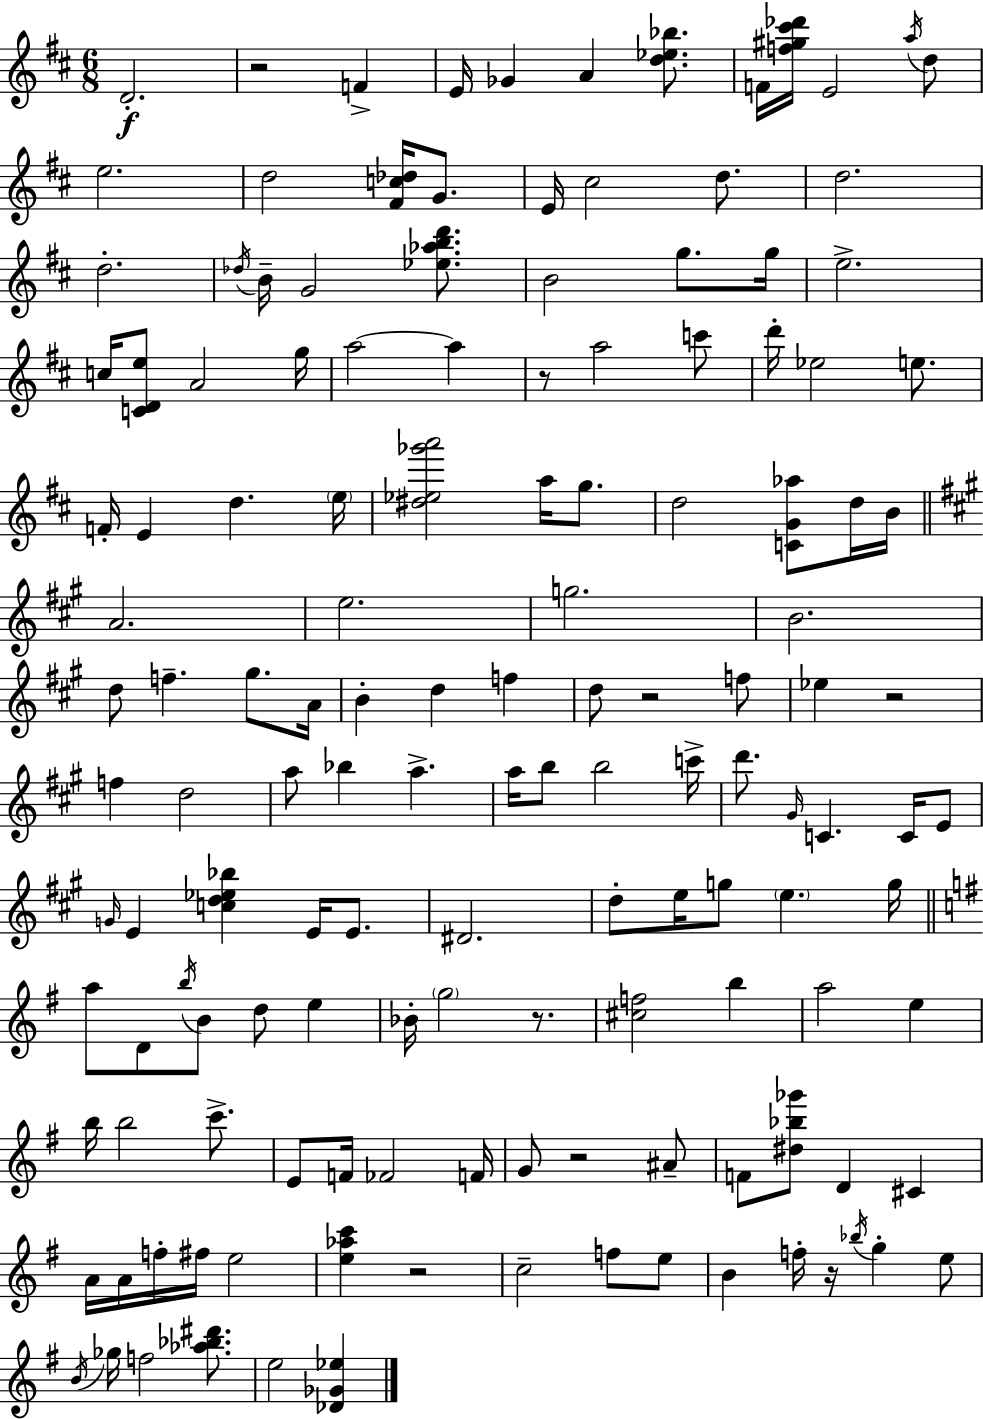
X:1
T:
M:6/8
L:1/8
K:D
!f!.D6 | z4 !accent!=F2 | E/2 _G2 A2 [d_e_b]3/2 | =F/2 [=f^gc'_d']/2 E4 {/a/2} =d |
e6 | d4 [F=c_d]/2 G3/2 | E/2 c4 d3/2 | d6 |
.d6 | {/_d/2} !tenuto!B/2 G4 [_e_ab=d']3/2 | B4 g3/2 g/2 | !accent!e6 |
=c/2 [=CDe] A4 g/2 | a4- a2 | z a4 =c' | .d'/2 _e4 =e3/2 |
.=F/2 E2 d3 e/2 | [^d_e_g'a']4 a/2 =g3/2 | d4 [=CG_a] d/2 B/2 ||
K:A
A6 | e6 | =g6 | B6 |
d !tenuto!=f3 g3/2 A/2 | .B2 d2 =f2 | d z4 =f | _e2 z4 |
=f2 d4 | a _b2 !accent!a3 | a/2 b b4 !accent!=c'/2 | d'3/2 {G/2} =C3 =C/2 E |
{=G/2} E2 [=cd_e_b]2 =E/2 =E3/2 | ^D6 | .d e/2 =g e3 =g/2 ||
K:Em
a D {/b/2} B d e2 | ._B/2 g4 z3/2 | [^c=f]4 b2 | a4 e2 |
b/2 b4 !accent!c'3/2 | E =F/2 _F4 =F/2 | G z4 !tenuto!^A | =F [^d_b_g'] =D2 ^C2 |
A/2 A/2 .=f/2 ^f/2 e4 | [e_ac']2 z4 | !tenuto!c4 =f e | B2 .=f/2 z/2 {/_b/2} .g2 e |
{/B/2} _g/2 =f4 [_a_b^d']3/2 | e4 [_D_G_e]2 |]